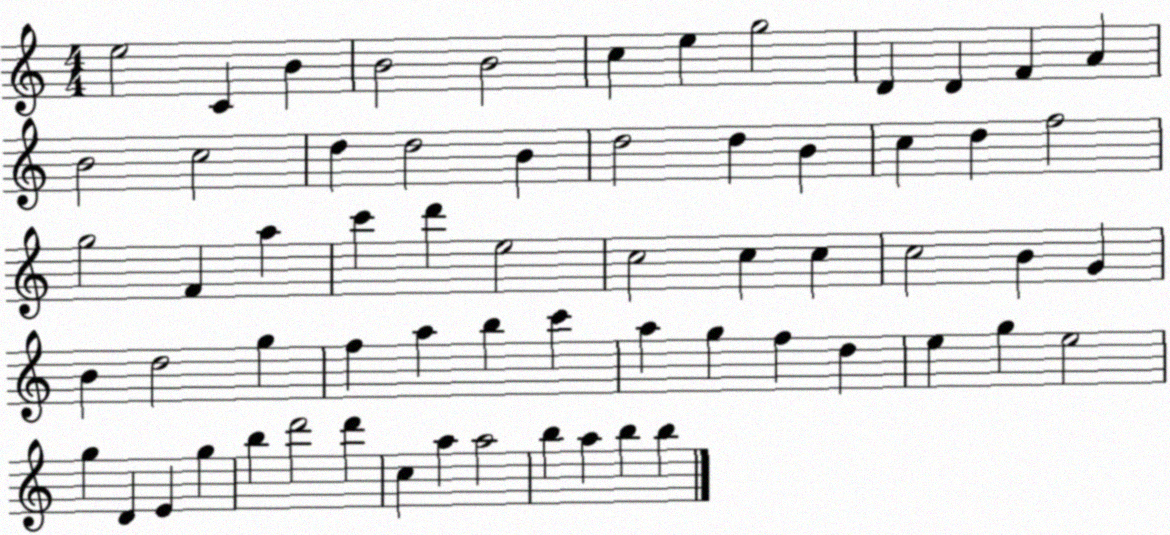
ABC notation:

X:1
T:
M:4/4
L:1/8
K:C
e4 C2 B2 | B4 B4 | c2 e2 g4 | D2 D2 F2 A2 |
B4 c4 | d2 d4 B2 | d4 d2 B2 | c2 d2 f4 |
g4 F2 a2 | c'2 d'2 e4 | c4 c2 c2 | c4 B2 G2 |
B2 d4 g2 | f2 a2 b2 c'2 | a2 g2 f2 d2 | e2 g2 e4 |
g2 D2 E2 g2 | b2 d'4 d'2 | c2 a2 a4 | b2 a2 b2 b2 |]